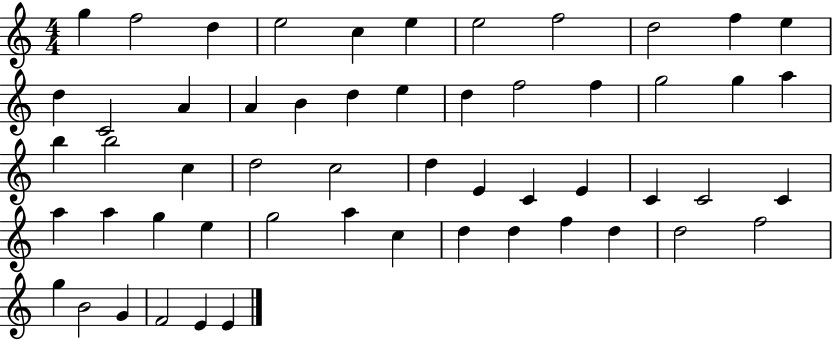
{
  \clef treble
  \numericTimeSignature
  \time 4/4
  \key c \major
  g''4 f''2 d''4 | e''2 c''4 e''4 | e''2 f''2 | d''2 f''4 e''4 | \break d''4 c'2 a'4 | a'4 b'4 d''4 e''4 | d''4 f''2 f''4 | g''2 g''4 a''4 | \break b''4 b''2 c''4 | d''2 c''2 | d''4 e'4 c'4 e'4 | c'4 c'2 c'4 | \break a''4 a''4 g''4 e''4 | g''2 a''4 c''4 | d''4 d''4 f''4 d''4 | d''2 f''2 | \break g''4 b'2 g'4 | f'2 e'4 e'4 | \bar "|."
}